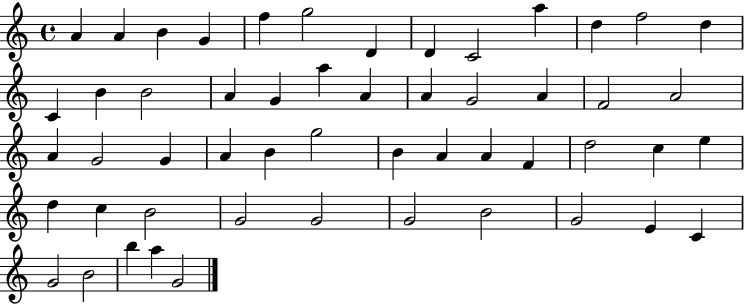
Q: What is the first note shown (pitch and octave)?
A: A4